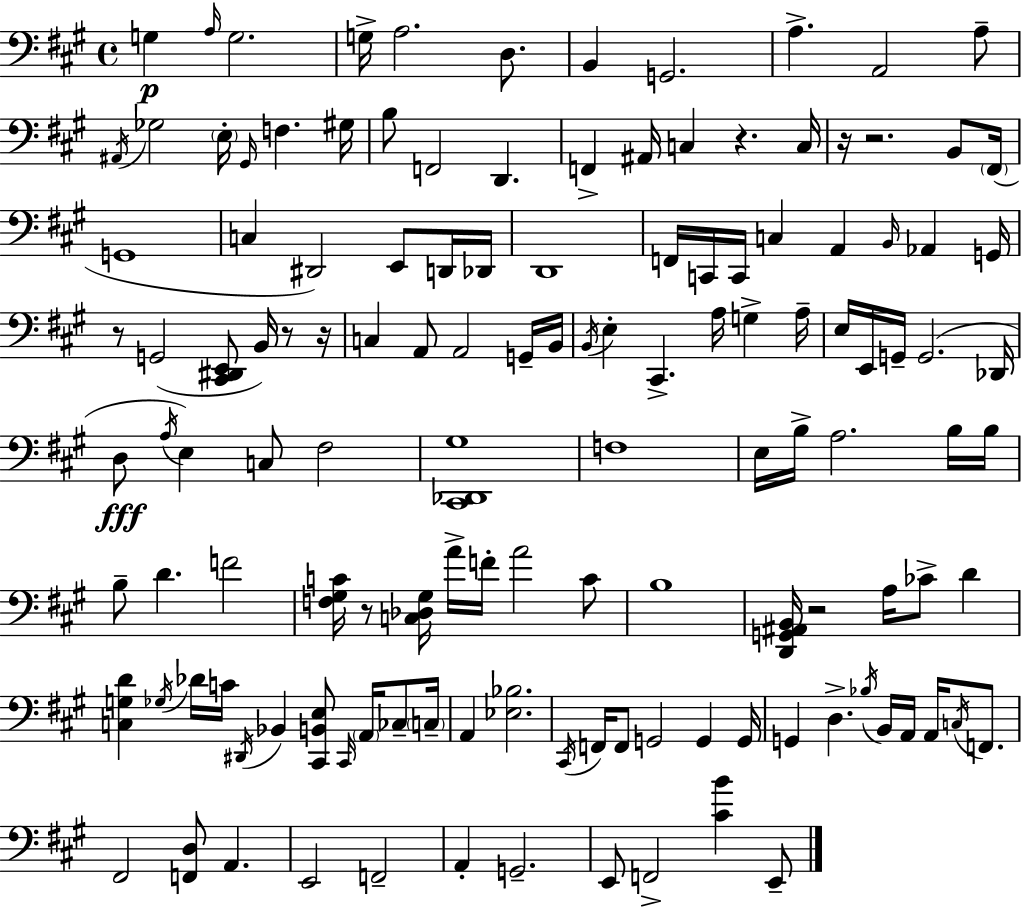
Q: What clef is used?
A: bass